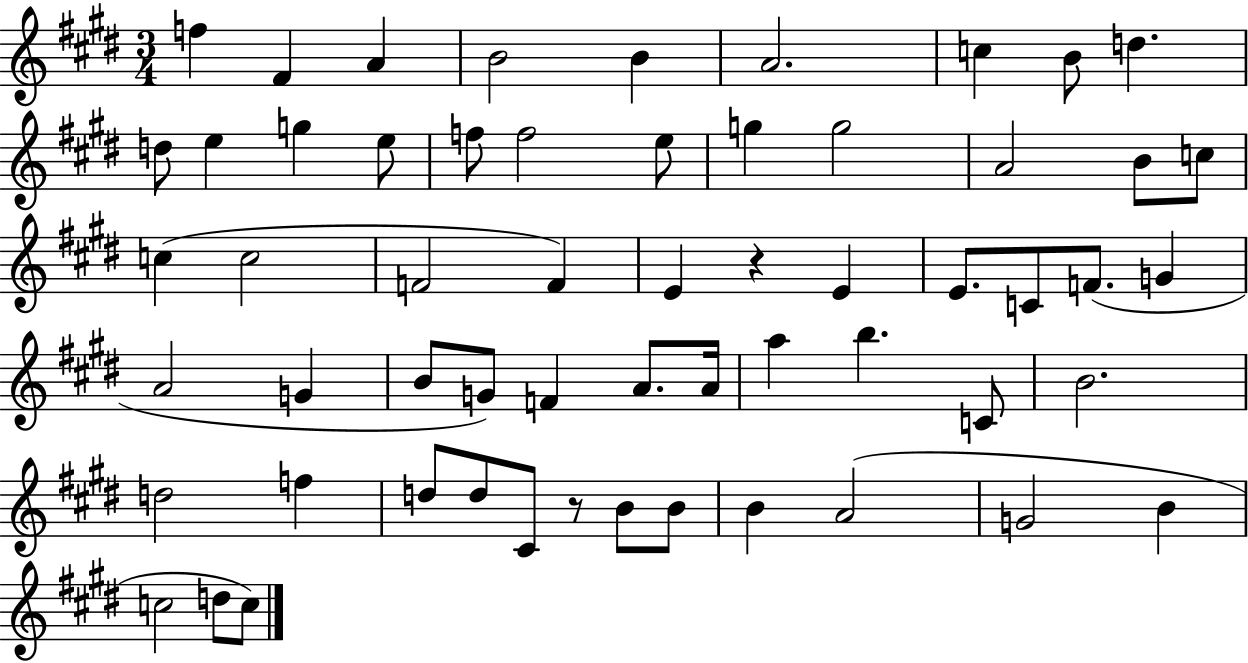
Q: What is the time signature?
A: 3/4